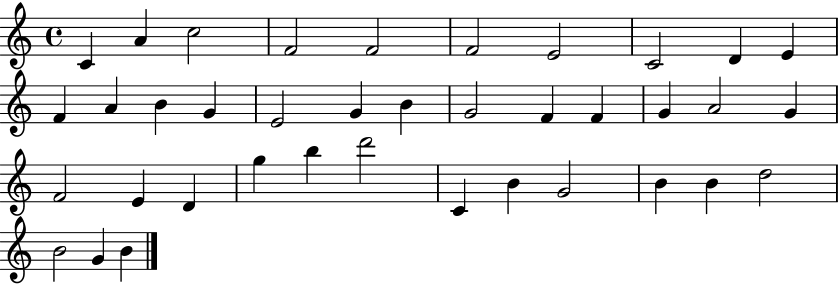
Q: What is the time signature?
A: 4/4